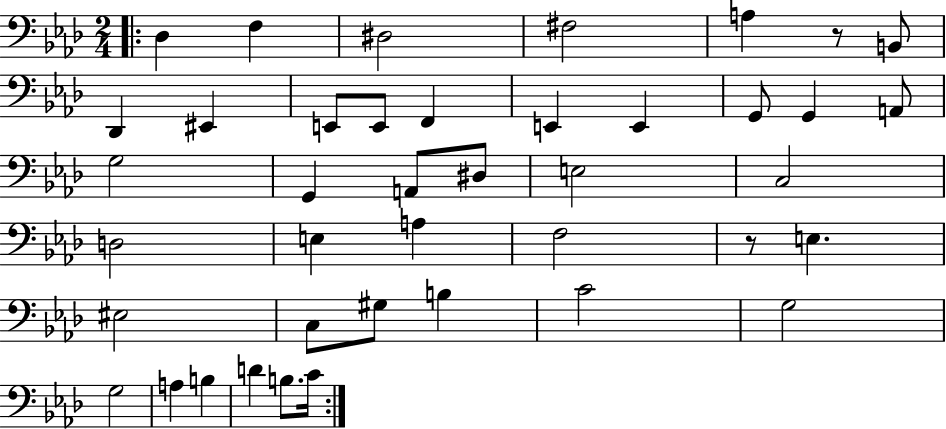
{
  \clef bass
  \numericTimeSignature
  \time 2/4
  \key aes \major
  \repeat volta 2 { \bar ".|:" des4 f4 | dis2 | fis2 | a4 r8 b,8 | \break des,4 eis,4 | e,8 e,8 f,4 | e,4 e,4 | g,8 g,4 a,8 | \break g2 | g,4 a,8 dis8 | e2 | c2 | \break d2 | e4 a4 | f2 | r8 e4. | \break eis2 | c8 gis8 b4 | c'2 | g2 | \break g2 | a4 b4 | d'4 b8. c'16 | }
}